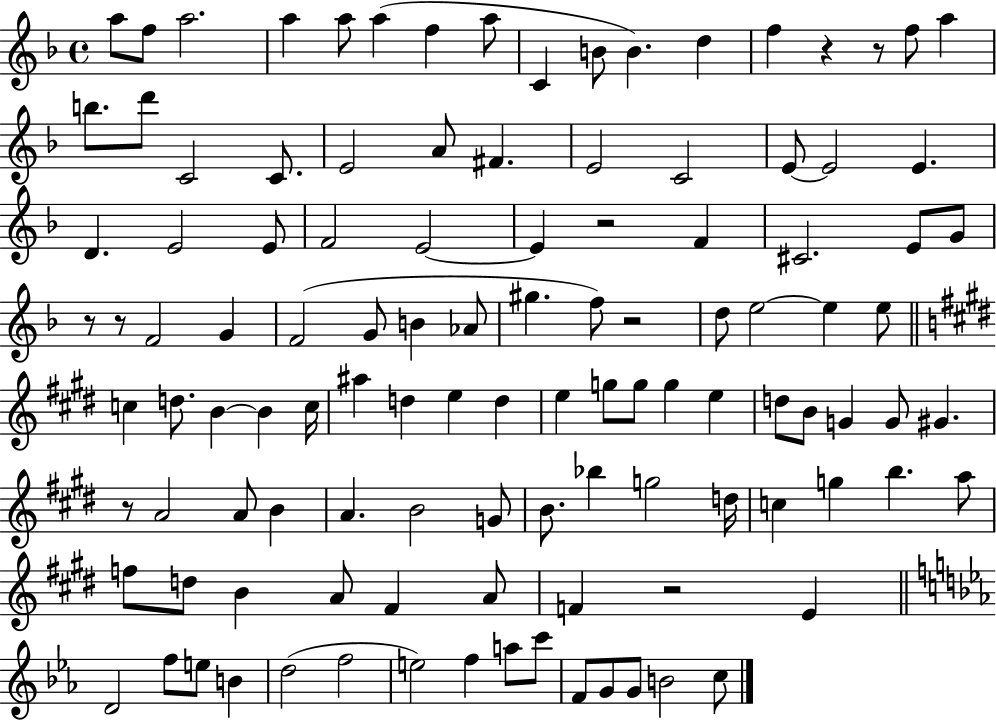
X:1
T:
M:C
L:1/8
K:F
a f a6 | a2 a (a2 f2 a | C2 =B =B3) d2 | f2 z2 z f a2 |
=b3/2 d' C4 C3/2 | E4 A ^F3 | E4 C4 | E- E4 E3 |
D3 E4 E | F4 E4- | E2 z4 F2 | ^C6 E G |
z z F4 G2 | (F4 G =B2 _A | ^g3 f) z4 | d e4- e2 e ||
K:E
=c2 =d3/2 B2- B2 =c/2 | ^a2 =d2 e2 =d2 | e2 =g =g =g2 e2 | =d B =G2 =G ^G3 |
z A4 A B2 | A3 B4 =G | B3/2 _b2 =g4 =d/2 | =c2 =g2 b3 a |
=f =d B2 A ^F2 A | =F2 z4 E2 ||
K:Eb
D4 f =e =B2 | (d4 f4 | =e4) f2 =a c' | F G G =B4 c |]